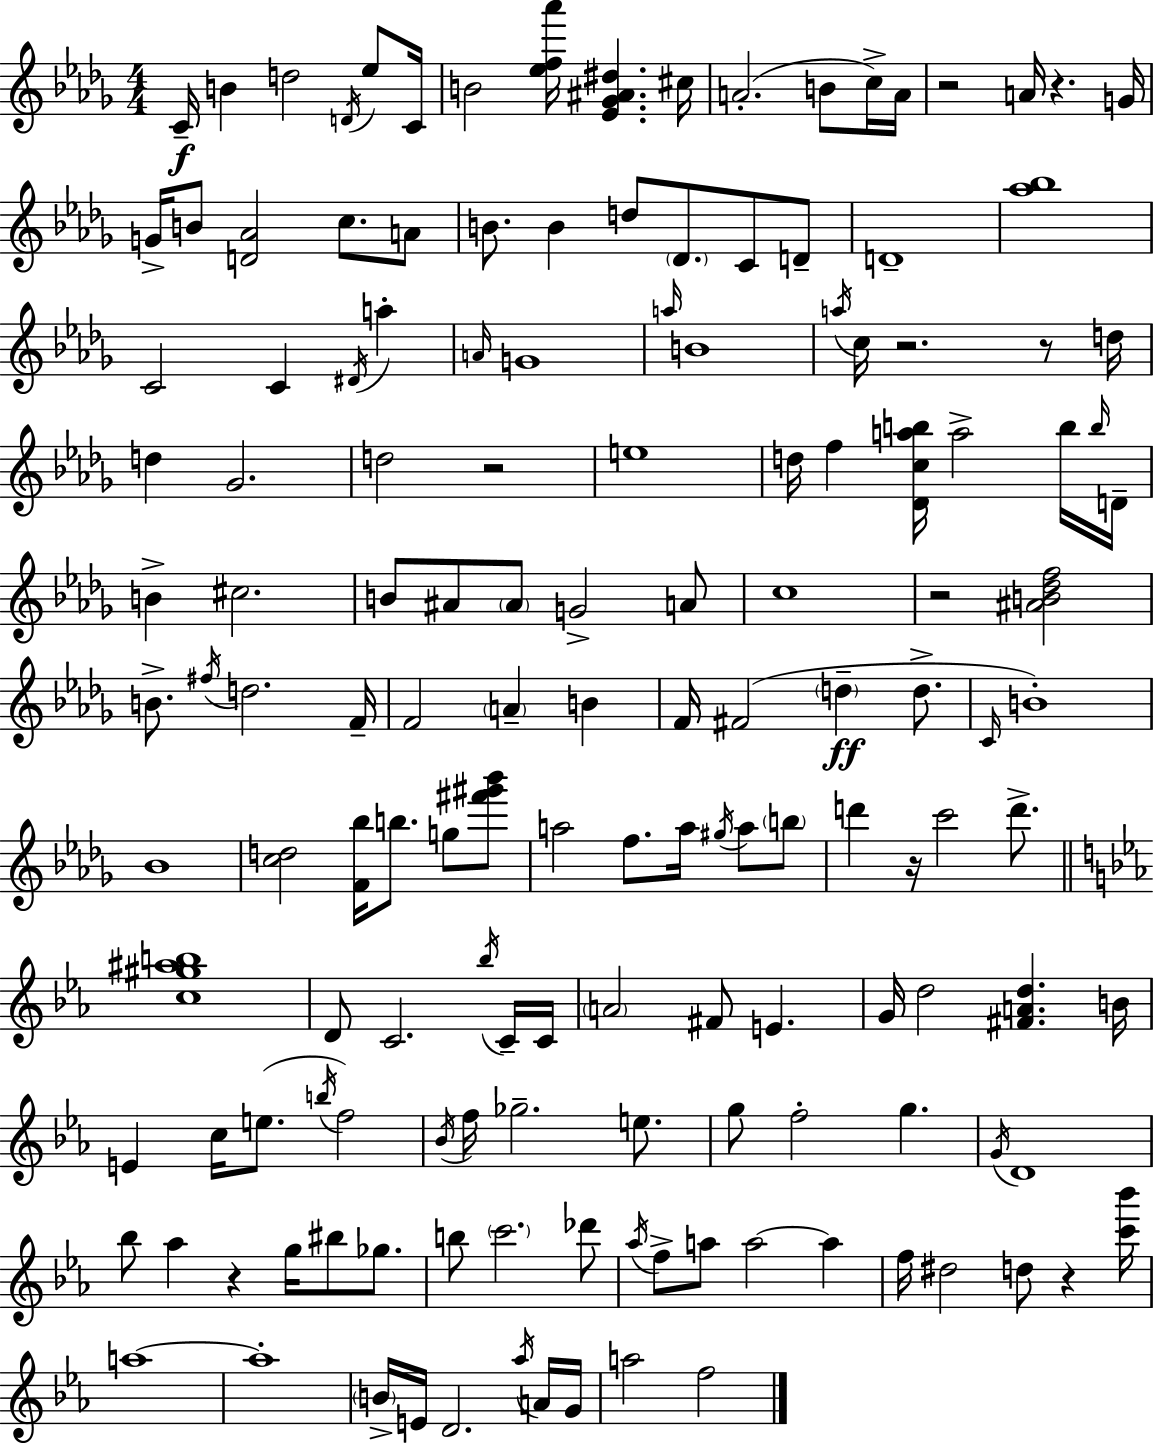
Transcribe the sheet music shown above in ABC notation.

X:1
T:
M:4/4
L:1/8
K:Bbm
!f!!tenuto!C/2 =B2 =d4 {/=D/2} e C/2 | =B4 [efa']/2 [EG^A^d]3 ^c/2 | (.=A6 =B !accent!c/2) =A/2 | z4 =A/2 z3 =G/2 |
!accent!=G/2 =B [=DA]4 c3/2 =A | =B3/2 =B2 =d _D3/2 C !tenuto!=D | !tenuto!=D8 | [ab]8 |
C4 C2 {/^D/2} .=a2 | {=A/2} =G8 | {=a/2} =B8 | {/=a/2} c/2 z6 z =d/2 |
=d2 G6 | =d4 z4 | =e8 | =d/2 f2 [_Dc=a=b]/2 !accent!=a4 =b/2 {=b/2} !tenuto!=D/2 |
!accent!=B2 ^c6 | =B ^A ^A !accent!=G4 =A | c8 | z4 [^A=Bdf]4 |
!accent!=B3/2 {/^f/2} =d6 !tenuto!=F/2 | F4 !tenuto!=A2 =B2 | F/2 (^F4 !ff!!tenuto!=d2 !accent!=d3/2 | {C/2} .=B8) |
B8 | [c=d]4 [Fb]/2 =b3/2 =g [^f'^g'_b'] | =a4 f3/2 =a/2 {/^g/2} =a =b | =d'2 z/2 c'4 !accent!=d'3/2 ||
K:Cm
[c^g^a=b]8 | D C6 {/b/2} !tenuto!C/2 C/2 | =A4 ^F =E3 | G/2 d4 [^F=Ad]3 =B/2 |
=E2 c/2 (=e3/2 {/=b/2} f4) | {/B/2} f/2 !tenuto!_g6 =e3/2 | g .f4 g3 | {/G/2} D8 |
b a2 z2 g/2 ^b _g3/2 | =b c'6 _d' | {/a/2} !accent!f =a =a4- =a2 | f/2 ^d4 =d z2 [c'b']/2 |
=a8- | .=a8 | !accent!=B/2 =E/2 D6 {/a/2} =A/2 G/2 | =a4 f4 |]